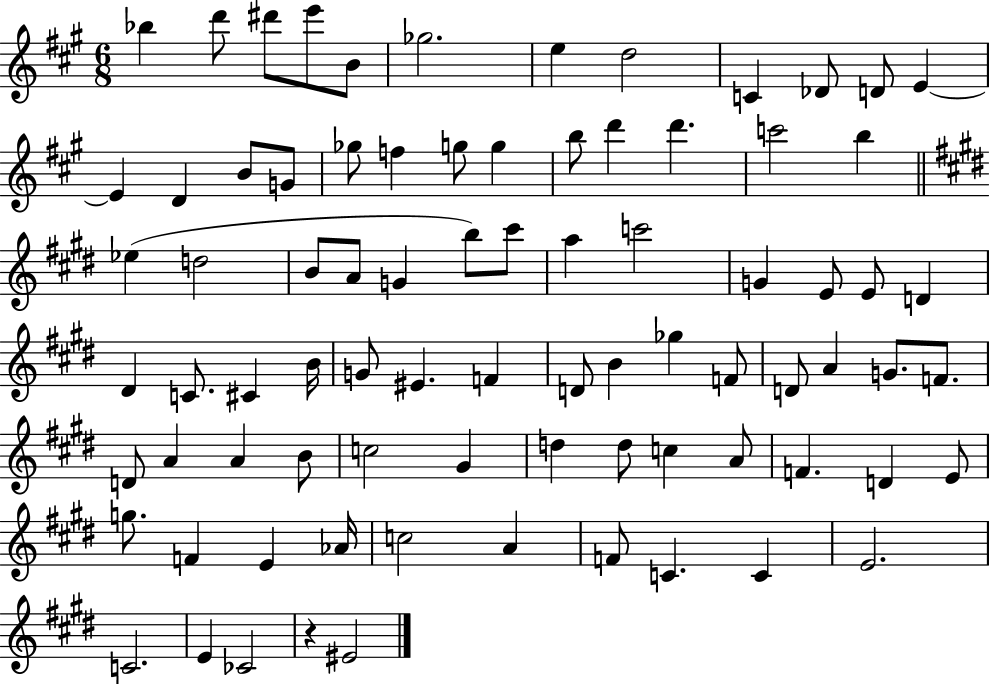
{
  \clef treble
  \numericTimeSignature
  \time 6/8
  \key a \major
  bes''4 d'''8 dis'''8 e'''8 b'8 | ges''2. | e''4 d''2 | c'4 des'8 d'8 e'4~ | \break e'4 d'4 b'8 g'8 | ges''8 f''4 g''8 g''4 | b''8 d'''4 d'''4. | c'''2 b''4 | \break \bar "||" \break \key e \major ees''4( d''2 | b'8 a'8 g'4 b''8) cis'''8 | a''4 c'''2 | g'4 e'8 e'8 d'4 | \break dis'4 c'8. cis'4 b'16 | g'8 eis'4. f'4 | d'8 b'4 ges''4 f'8 | d'8 a'4 g'8. f'8. | \break d'8 a'4 a'4 b'8 | c''2 gis'4 | d''4 d''8 c''4 a'8 | f'4. d'4 e'8 | \break g''8. f'4 e'4 aes'16 | c''2 a'4 | f'8 c'4. c'4 | e'2. | \break c'2. | e'4 ces'2 | r4 eis'2 | \bar "|."
}